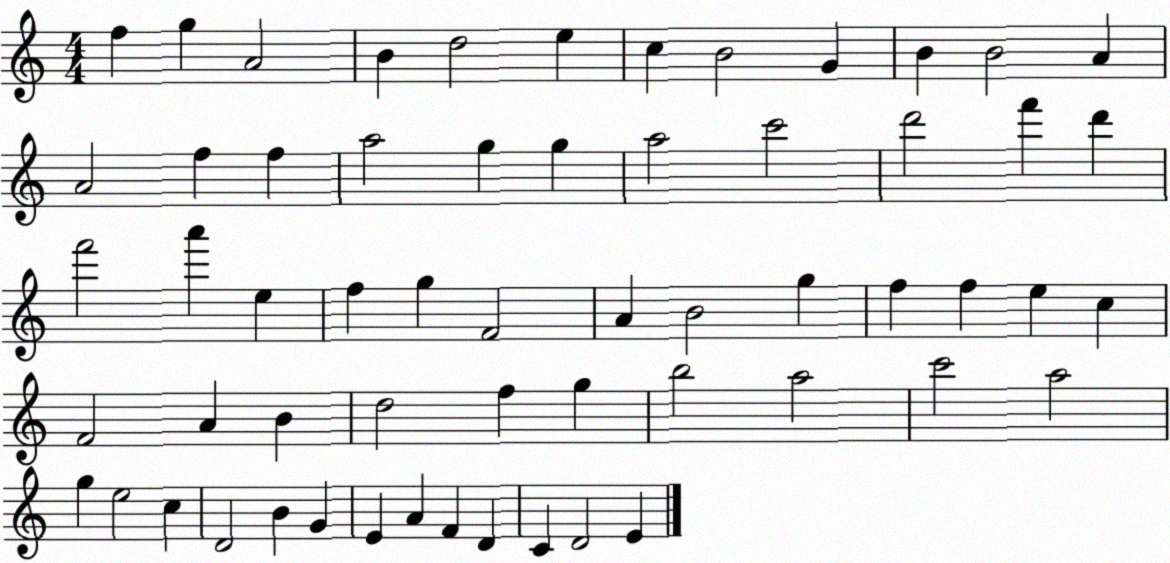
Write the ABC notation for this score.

X:1
T:
M:4/4
L:1/8
K:C
f2 g2 A4 | B2 d4 e2 | c2 B4 G2 | B2 B4 A2 |
A4 f2 f2 | a4 g2 g2 | a4 c'4 | d'4 f'2 d'2 |
f'4 a'2 e2 | f2 g2 F4 | A2 B4 g2 | f2 f2 e2 c2 |
F4 A2 B2 | d4 f2 g2 | b4 a4 | c'4 a4 |
g2 e4 c2 | D4 B2 G2 | E2 A2 F2 D2 | C2 D4 E2 |]